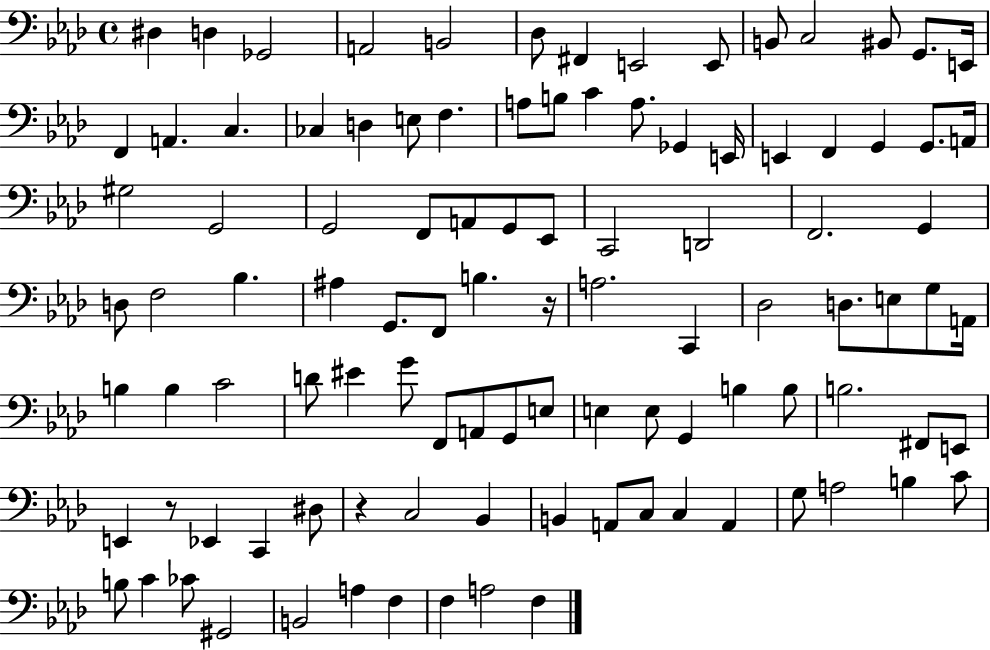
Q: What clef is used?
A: bass